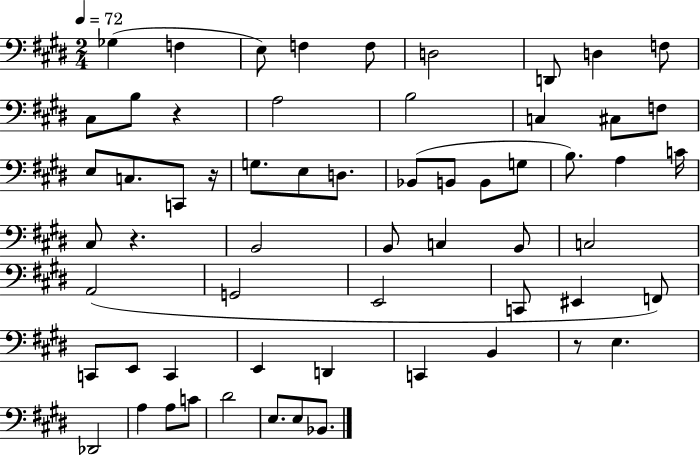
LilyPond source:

{
  \clef bass
  \numericTimeSignature
  \time 2/4
  \key e \major
  \tempo 4 = 72
  ges4( f4 | e8) f4 f8 | d2 | d,8 d4 f8 | \break cis8 b8 r4 | a2 | b2 | c4 cis8 f8 | \break e8 c8. c,8 r16 | g8. e8 d8. | bes,8( b,8 b,8 g8 | b8.) a4 c'16 | \break cis8 r4. | b,2 | b,8 c4 b,8 | c2 | \break a,2( | g,2 | e,2 | c,8 eis,4 f,8) | \break c,8 e,8 c,4 | e,4 d,4 | c,4 b,4 | r8 e4. | \break des,2 | a4 a8 c'8 | dis'2 | e8. e8 bes,8. | \break \bar "|."
}